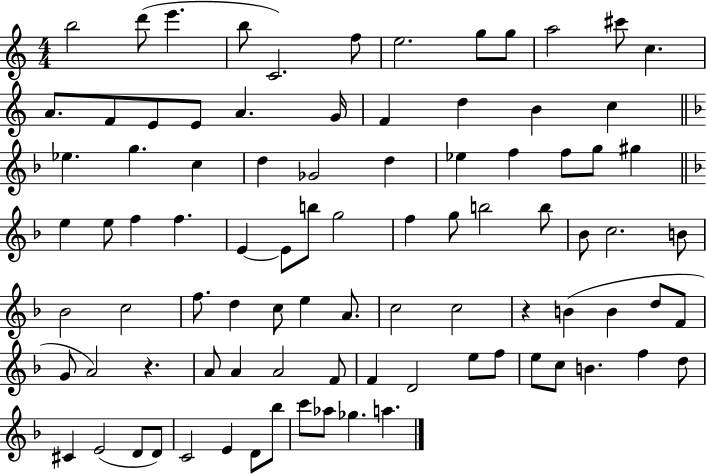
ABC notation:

X:1
T:
M:4/4
L:1/8
K:C
b4 (d' e'3 | b C6) f | e6 g g | a4 ^c' =c3 |
A3/2 F E E A3 G/2 | F2 d2 B2 c2 ||
K:Dm
_e3 g3 c2 | d2 _G4 d2 | _e2 f2 f g ^g2 ||
K:F
e2 e f2 f3 | E2- E =b g4 | f2 g =b4 =b | B c6 =B |
B4 c4 | f3/2 d2 c e2 A3/2 | c4 c4 | z2 (=B2 =B2 d F |
G A4) z3 | A A2 A4 F | F2 D4 e f | e c =B3 f2 d |
^C2 (E4 D D) | C4 E2 D b | c' _a _g3 =a3 |]